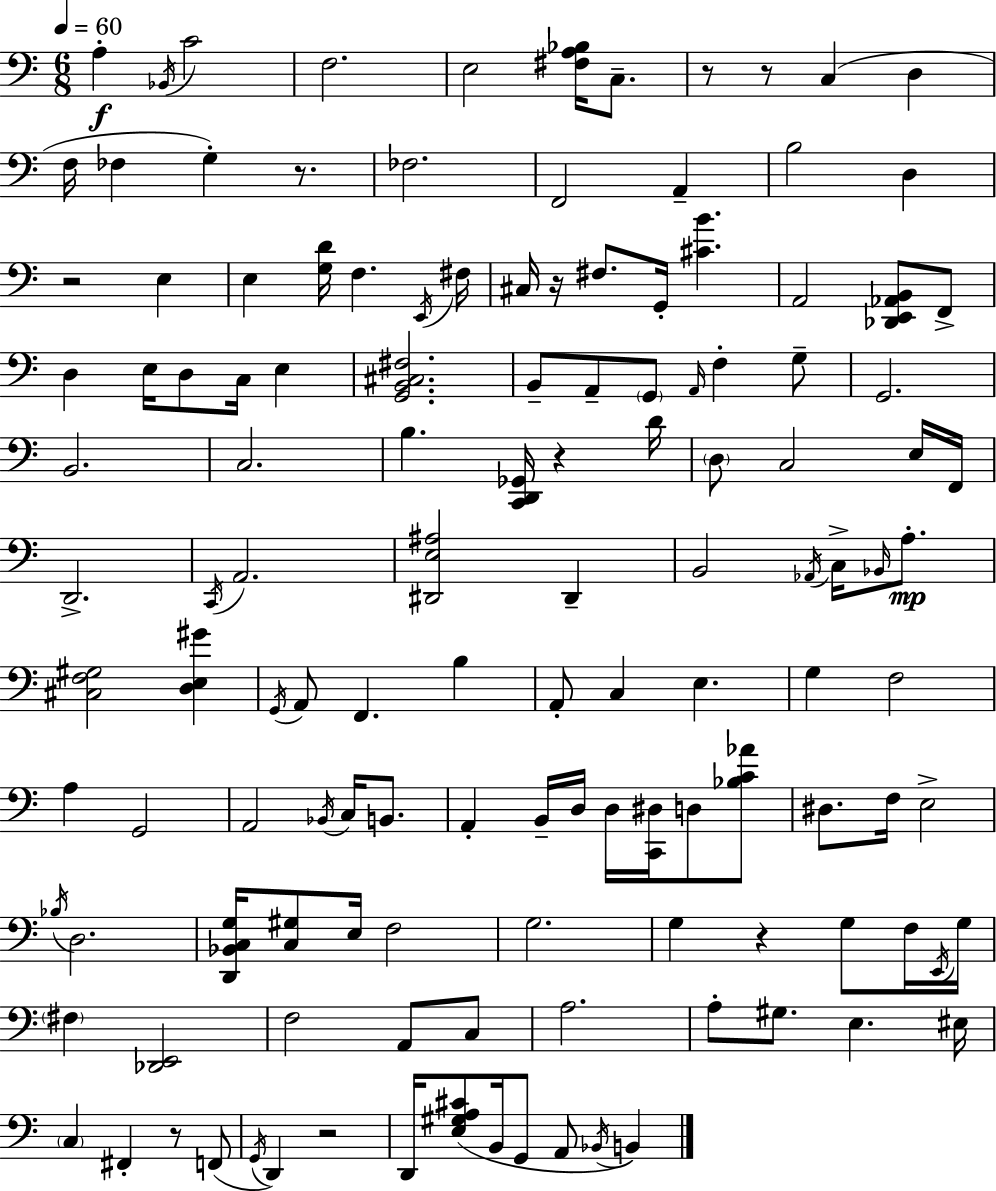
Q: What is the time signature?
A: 6/8